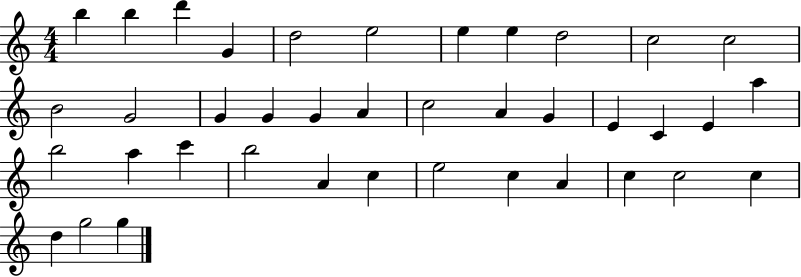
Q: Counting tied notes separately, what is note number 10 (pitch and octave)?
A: C5